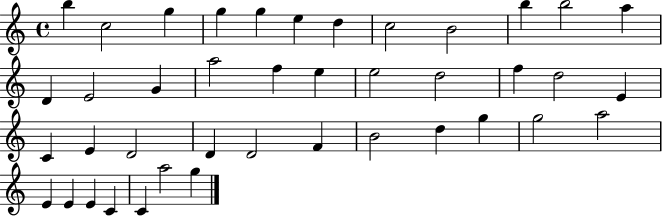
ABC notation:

X:1
T:
M:C
L:1/8
K:C
b2 c4 g2 | g2 g2 e2 d2 | c4 B4 | b2 b4 a2 |
D2 E4 G2 | a4 f2 e2 | e4 d4 | f2 d4 E2 |
C2 E2 D4 | D2 D4 F2 | B4 d2 g2 | g4 a4 |
E2 E2 E2 C2 | C2 a4 g2 |]